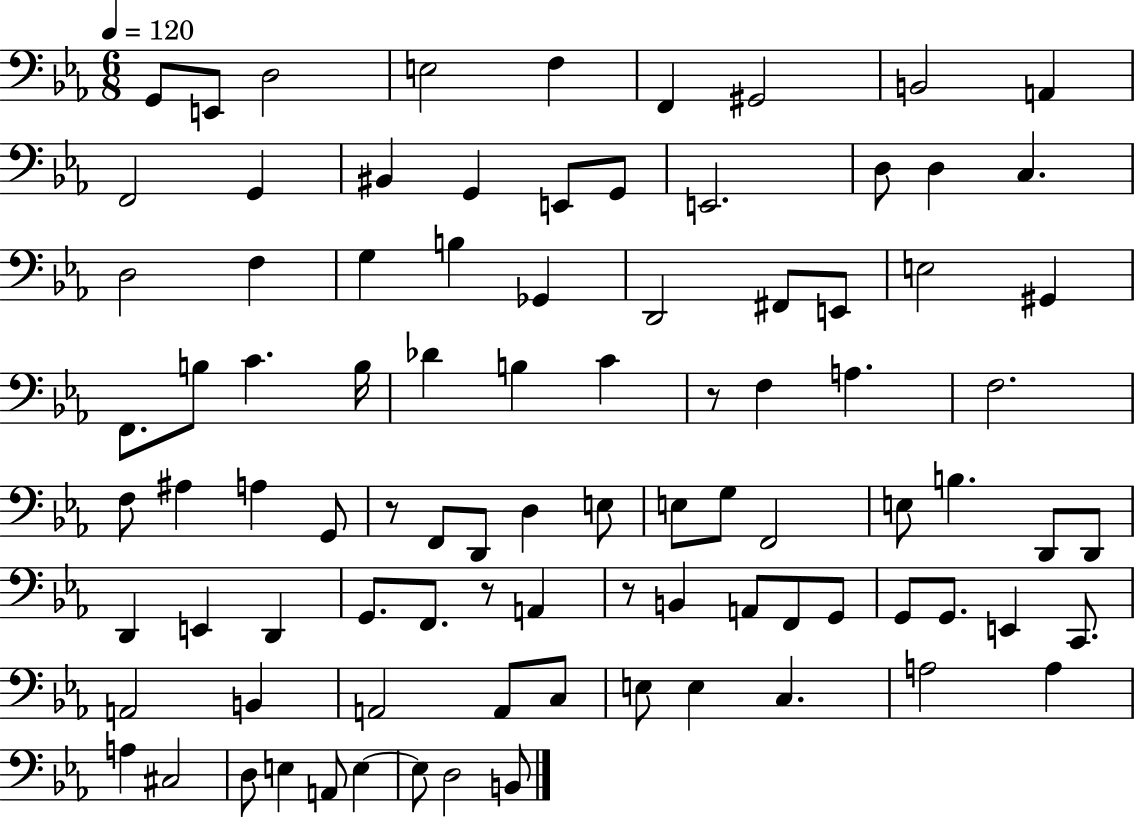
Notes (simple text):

G2/e E2/e D3/h E3/h F3/q F2/q G#2/h B2/h A2/q F2/h G2/q B#2/q G2/q E2/e G2/e E2/h. D3/e D3/q C3/q. D3/h F3/q G3/q B3/q Gb2/q D2/h F#2/e E2/e E3/h G#2/q F2/e. B3/e C4/q. B3/s Db4/q B3/q C4/q R/e F3/q A3/q. F3/h. F3/e A#3/q A3/q G2/e R/e F2/e D2/e D3/q E3/e E3/e G3/e F2/h E3/e B3/q. D2/e D2/e D2/q E2/q D2/q G2/e. F2/e. R/e A2/q R/e B2/q A2/e F2/e G2/e G2/e G2/e. E2/q C2/e. A2/h B2/q A2/h A2/e C3/e E3/e E3/q C3/q. A3/h A3/q A3/q C#3/h D3/e E3/q A2/e E3/q E3/e D3/h B2/e